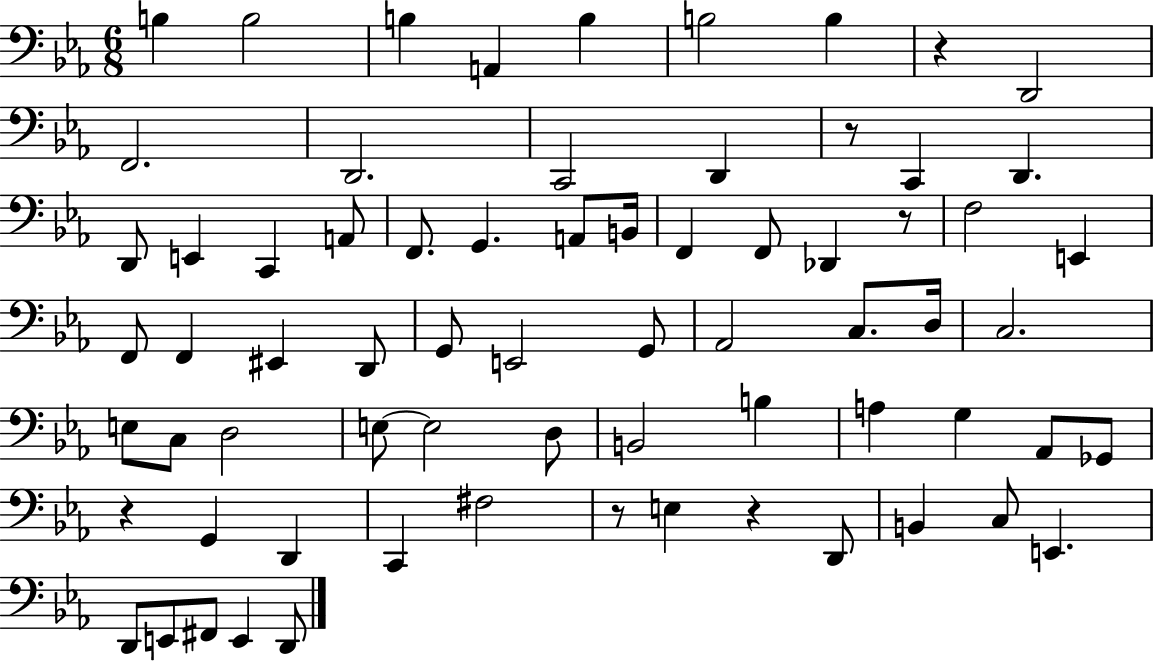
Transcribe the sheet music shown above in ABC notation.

X:1
T:
M:6/8
L:1/8
K:Eb clef=bass
=B,2 =B,4 | =B,2 =A,,2 =B,2 | =B,4 =B,2 | z2 D,,4 |
F,,6 | D,,6 | C,,4 D,,2 | z C,,2 D,,3 |
D,, =E,,2 C,,2 =A,, | F,,3/2 G,,3 =A,, =B,,/2 | F,,2 F,, _D,,2 z | F,4 =E,,2 |
F,, F,,2 ^E,,2 D,, | G,, =E,,4 G,, | A,,4 C,3/2 D,/2 | C,6 |
=E, C, D,4 | =E,- =E,4 D, | =B,,4 =B,2 | =A,2 G,2 _A,, _G,, |
z2 G,,2 D,,2 | C,,2 ^F,4 | z =E,2 z2 D,, | =B,,2 C, =E,,3 |
D,, =E,, ^F,, =E,,2 D,, |]